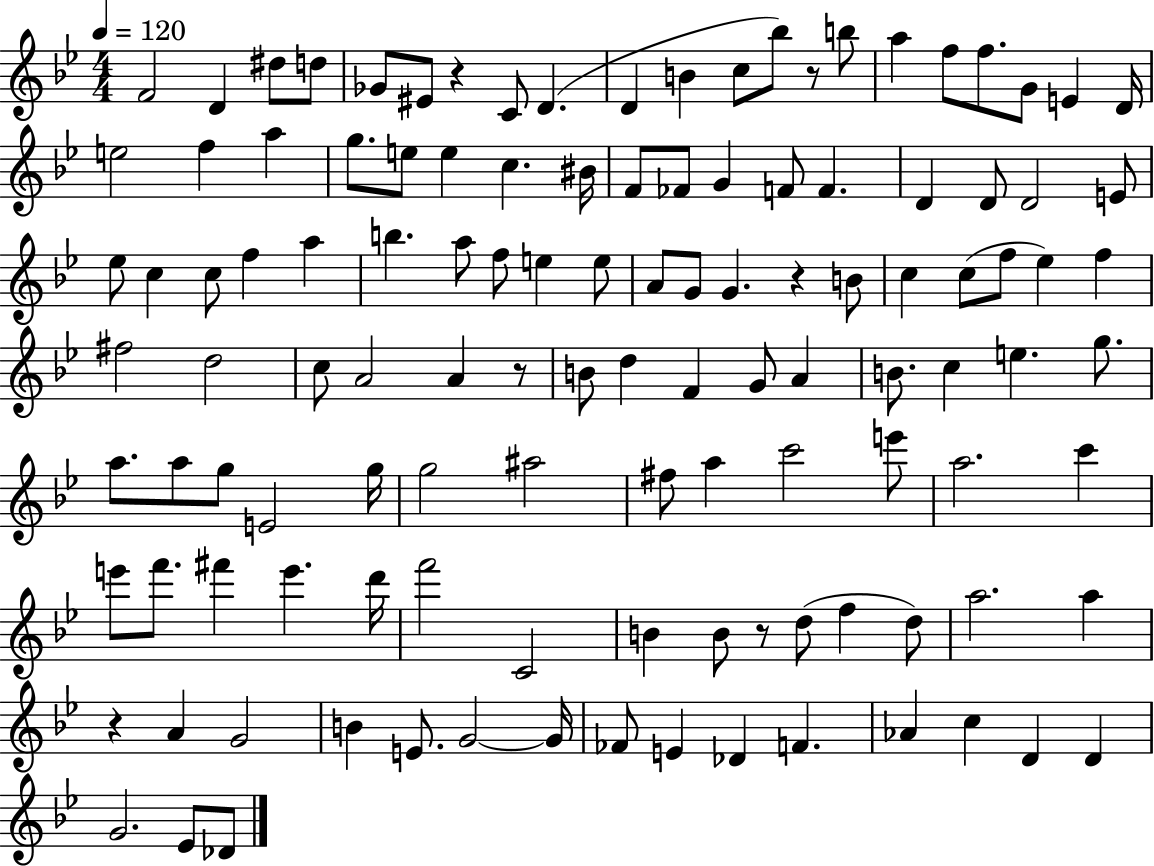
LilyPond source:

{
  \clef treble
  \numericTimeSignature
  \time 4/4
  \key bes \major
  \tempo 4 = 120
  f'2 d'4 dis''8 d''8 | ges'8 eis'8 r4 c'8 d'4.( | d'4 b'4 c''8 bes''8) r8 b''8 | a''4 f''8 f''8. g'8 e'4 d'16 | \break e''2 f''4 a''4 | g''8. e''8 e''4 c''4. bis'16 | f'8 fes'8 g'4 f'8 f'4. | d'4 d'8 d'2 e'8 | \break ees''8 c''4 c''8 f''4 a''4 | b''4. a''8 f''8 e''4 e''8 | a'8 g'8 g'4. r4 b'8 | c''4 c''8( f''8 ees''4) f''4 | \break fis''2 d''2 | c''8 a'2 a'4 r8 | b'8 d''4 f'4 g'8 a'4 | b'8. c''4 e''4. g''8. | \break a''8. a''8 g''8 e'2 g''16 | g''2 ais''2 | fis''8 a''4 c'''2 e'''8 | a''2. c'''4 | \break e'''8 f'''8. fis'''4 e'''4. d'''16 | f'''2 c'2 | b'4 b'8 r8 d''8( f''4 d''8) | a''2. a''4 | \break r4 a'4 g'2 | b'4 e'8. g'2~ g'16 | fes'8 e'4 des'4 f'4. | aes'4 c''4 d'4 d'4 | \break g'2. ees'8 des'8 | \bar "|."
}